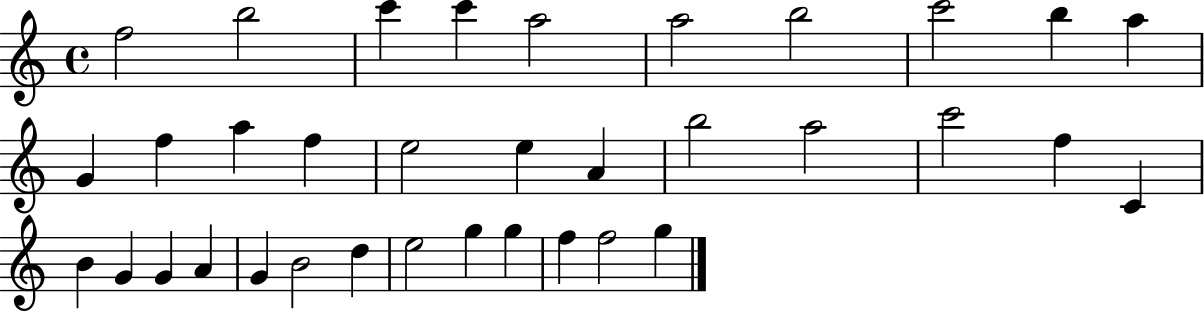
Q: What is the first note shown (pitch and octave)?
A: F5